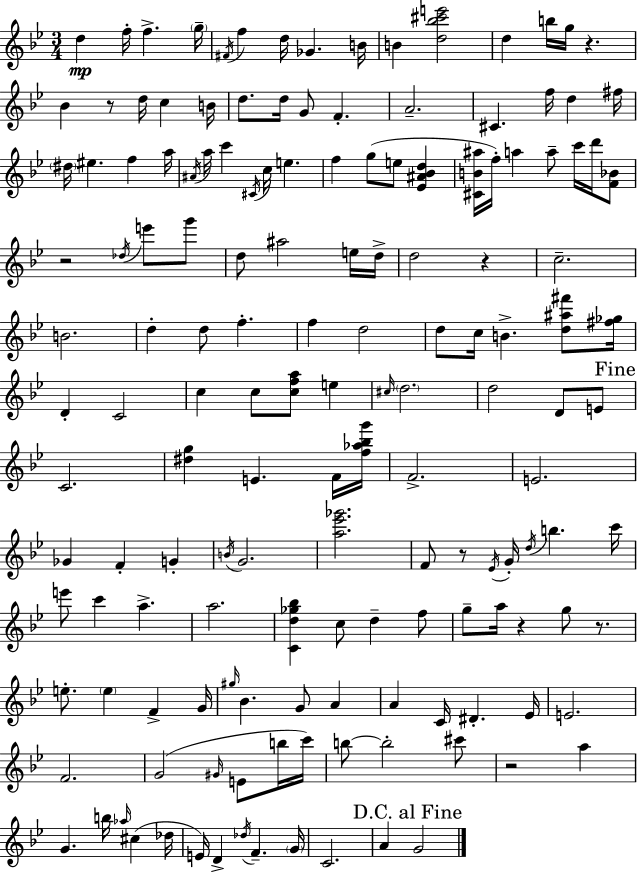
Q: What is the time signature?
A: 3/4